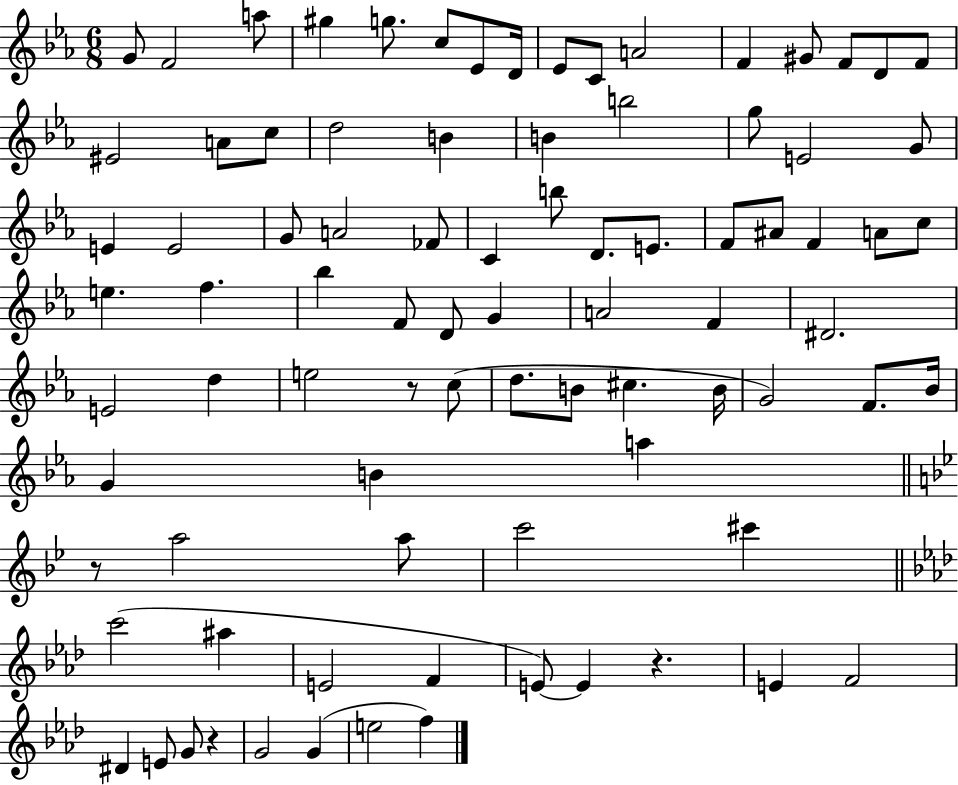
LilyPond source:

{
  \clef treble
  \numericTimeSignature
  \time 6/8
  \key ees \major
  g'8 f'2 a''8 | gis''4 g''8. c''8 ees'8 d'16 | ees'8 c'8 a'2 | f'4 gis'8 f'8 d'8 f'8 | \break eis'2 a'8 c''8 | d''2 b'4 | b'4 b''2 | g''8 e'2 g'8 | \break e'4 e'2 | g'8 a'2 fes'8 | c'4 b''8 d'8. e'8. | f'8 ais'8 f'4 a'8 c''8 | \break e''4. f''4. | bes''4 f'8 d'8 g'4 | a'2 f'4 | dis'2. | \break e'2 d''4 | e''2 r8 c''8( | d''8. b'8 cis''4. b'16 | g'2) f'8. bes'16 | \break g'4 b'4 a''4 | \bar "||" \break \key bes \major r8 a''2 a''8 | c'''2 cis'''4 | \bar "||" \break \key f \minor c'''2( ais''4 | e'2 f'4 | e'8~) e'4 r4. | e'4 f'2 | \break dis'4 e'8 g'8 r4 | g'2 g'4( | e''2 f''4) | \bar "|."
}